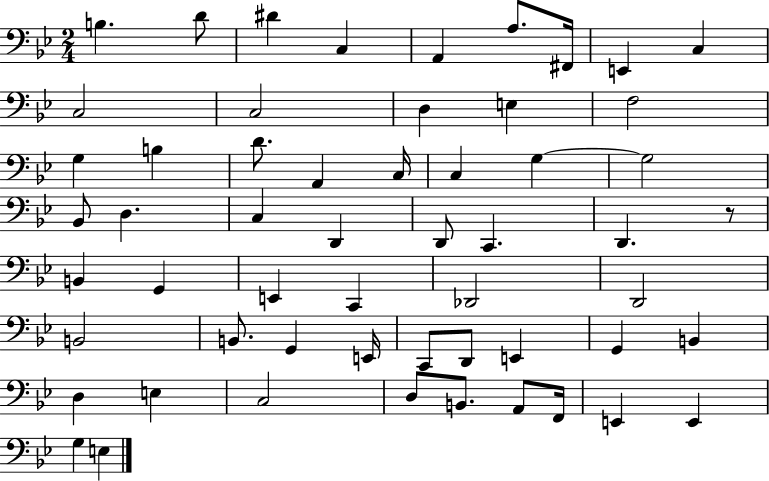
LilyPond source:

{
  \clef bass
  \numericTimeSignature
  \time 2/4
  \key bes \major
  b4. d'8 | dis'4 c4 | a,4 a8. fis,16 | e,4 c4 | \break c2 | c2 | d4 e4 | f2 | \break g4 b4 | d'8. a,4 c16 | c4 g4~ | g2 | \break bes,8 d4. | c4 d,4 | d,8 c,4. | d,4. r8 | \break b,4 g,4 | e,4 c,4 | des,2 | d,2 | \break b,2 | b,8. g,4 e,16 | c,8 d,8 e,4 | g,4 b,4 | \break d4 e4 | c2 | d8 b,8. a,8 f,16 | e,4 e,4 | \break g4 e4 | \bar "|."
}